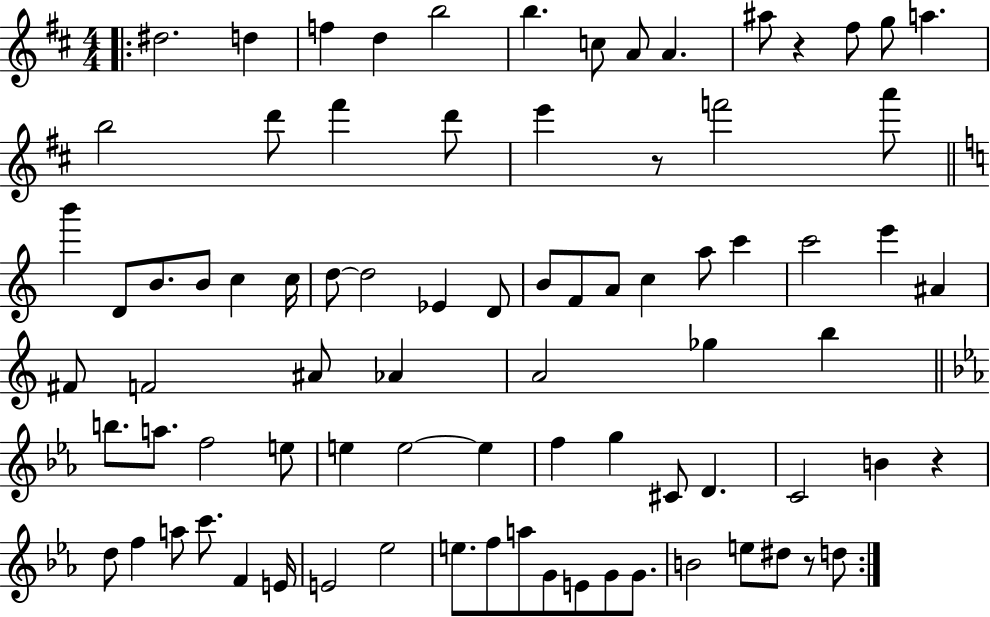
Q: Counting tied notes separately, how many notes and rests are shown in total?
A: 82